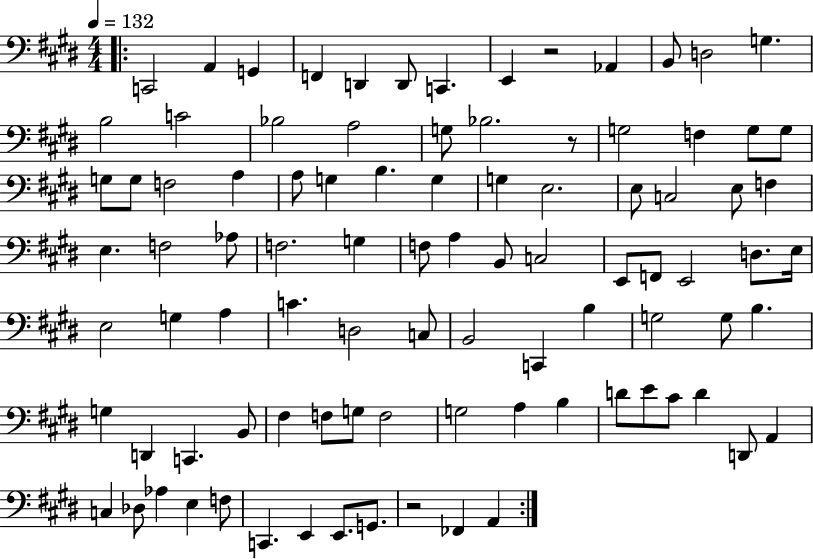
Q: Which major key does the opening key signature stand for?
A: E major